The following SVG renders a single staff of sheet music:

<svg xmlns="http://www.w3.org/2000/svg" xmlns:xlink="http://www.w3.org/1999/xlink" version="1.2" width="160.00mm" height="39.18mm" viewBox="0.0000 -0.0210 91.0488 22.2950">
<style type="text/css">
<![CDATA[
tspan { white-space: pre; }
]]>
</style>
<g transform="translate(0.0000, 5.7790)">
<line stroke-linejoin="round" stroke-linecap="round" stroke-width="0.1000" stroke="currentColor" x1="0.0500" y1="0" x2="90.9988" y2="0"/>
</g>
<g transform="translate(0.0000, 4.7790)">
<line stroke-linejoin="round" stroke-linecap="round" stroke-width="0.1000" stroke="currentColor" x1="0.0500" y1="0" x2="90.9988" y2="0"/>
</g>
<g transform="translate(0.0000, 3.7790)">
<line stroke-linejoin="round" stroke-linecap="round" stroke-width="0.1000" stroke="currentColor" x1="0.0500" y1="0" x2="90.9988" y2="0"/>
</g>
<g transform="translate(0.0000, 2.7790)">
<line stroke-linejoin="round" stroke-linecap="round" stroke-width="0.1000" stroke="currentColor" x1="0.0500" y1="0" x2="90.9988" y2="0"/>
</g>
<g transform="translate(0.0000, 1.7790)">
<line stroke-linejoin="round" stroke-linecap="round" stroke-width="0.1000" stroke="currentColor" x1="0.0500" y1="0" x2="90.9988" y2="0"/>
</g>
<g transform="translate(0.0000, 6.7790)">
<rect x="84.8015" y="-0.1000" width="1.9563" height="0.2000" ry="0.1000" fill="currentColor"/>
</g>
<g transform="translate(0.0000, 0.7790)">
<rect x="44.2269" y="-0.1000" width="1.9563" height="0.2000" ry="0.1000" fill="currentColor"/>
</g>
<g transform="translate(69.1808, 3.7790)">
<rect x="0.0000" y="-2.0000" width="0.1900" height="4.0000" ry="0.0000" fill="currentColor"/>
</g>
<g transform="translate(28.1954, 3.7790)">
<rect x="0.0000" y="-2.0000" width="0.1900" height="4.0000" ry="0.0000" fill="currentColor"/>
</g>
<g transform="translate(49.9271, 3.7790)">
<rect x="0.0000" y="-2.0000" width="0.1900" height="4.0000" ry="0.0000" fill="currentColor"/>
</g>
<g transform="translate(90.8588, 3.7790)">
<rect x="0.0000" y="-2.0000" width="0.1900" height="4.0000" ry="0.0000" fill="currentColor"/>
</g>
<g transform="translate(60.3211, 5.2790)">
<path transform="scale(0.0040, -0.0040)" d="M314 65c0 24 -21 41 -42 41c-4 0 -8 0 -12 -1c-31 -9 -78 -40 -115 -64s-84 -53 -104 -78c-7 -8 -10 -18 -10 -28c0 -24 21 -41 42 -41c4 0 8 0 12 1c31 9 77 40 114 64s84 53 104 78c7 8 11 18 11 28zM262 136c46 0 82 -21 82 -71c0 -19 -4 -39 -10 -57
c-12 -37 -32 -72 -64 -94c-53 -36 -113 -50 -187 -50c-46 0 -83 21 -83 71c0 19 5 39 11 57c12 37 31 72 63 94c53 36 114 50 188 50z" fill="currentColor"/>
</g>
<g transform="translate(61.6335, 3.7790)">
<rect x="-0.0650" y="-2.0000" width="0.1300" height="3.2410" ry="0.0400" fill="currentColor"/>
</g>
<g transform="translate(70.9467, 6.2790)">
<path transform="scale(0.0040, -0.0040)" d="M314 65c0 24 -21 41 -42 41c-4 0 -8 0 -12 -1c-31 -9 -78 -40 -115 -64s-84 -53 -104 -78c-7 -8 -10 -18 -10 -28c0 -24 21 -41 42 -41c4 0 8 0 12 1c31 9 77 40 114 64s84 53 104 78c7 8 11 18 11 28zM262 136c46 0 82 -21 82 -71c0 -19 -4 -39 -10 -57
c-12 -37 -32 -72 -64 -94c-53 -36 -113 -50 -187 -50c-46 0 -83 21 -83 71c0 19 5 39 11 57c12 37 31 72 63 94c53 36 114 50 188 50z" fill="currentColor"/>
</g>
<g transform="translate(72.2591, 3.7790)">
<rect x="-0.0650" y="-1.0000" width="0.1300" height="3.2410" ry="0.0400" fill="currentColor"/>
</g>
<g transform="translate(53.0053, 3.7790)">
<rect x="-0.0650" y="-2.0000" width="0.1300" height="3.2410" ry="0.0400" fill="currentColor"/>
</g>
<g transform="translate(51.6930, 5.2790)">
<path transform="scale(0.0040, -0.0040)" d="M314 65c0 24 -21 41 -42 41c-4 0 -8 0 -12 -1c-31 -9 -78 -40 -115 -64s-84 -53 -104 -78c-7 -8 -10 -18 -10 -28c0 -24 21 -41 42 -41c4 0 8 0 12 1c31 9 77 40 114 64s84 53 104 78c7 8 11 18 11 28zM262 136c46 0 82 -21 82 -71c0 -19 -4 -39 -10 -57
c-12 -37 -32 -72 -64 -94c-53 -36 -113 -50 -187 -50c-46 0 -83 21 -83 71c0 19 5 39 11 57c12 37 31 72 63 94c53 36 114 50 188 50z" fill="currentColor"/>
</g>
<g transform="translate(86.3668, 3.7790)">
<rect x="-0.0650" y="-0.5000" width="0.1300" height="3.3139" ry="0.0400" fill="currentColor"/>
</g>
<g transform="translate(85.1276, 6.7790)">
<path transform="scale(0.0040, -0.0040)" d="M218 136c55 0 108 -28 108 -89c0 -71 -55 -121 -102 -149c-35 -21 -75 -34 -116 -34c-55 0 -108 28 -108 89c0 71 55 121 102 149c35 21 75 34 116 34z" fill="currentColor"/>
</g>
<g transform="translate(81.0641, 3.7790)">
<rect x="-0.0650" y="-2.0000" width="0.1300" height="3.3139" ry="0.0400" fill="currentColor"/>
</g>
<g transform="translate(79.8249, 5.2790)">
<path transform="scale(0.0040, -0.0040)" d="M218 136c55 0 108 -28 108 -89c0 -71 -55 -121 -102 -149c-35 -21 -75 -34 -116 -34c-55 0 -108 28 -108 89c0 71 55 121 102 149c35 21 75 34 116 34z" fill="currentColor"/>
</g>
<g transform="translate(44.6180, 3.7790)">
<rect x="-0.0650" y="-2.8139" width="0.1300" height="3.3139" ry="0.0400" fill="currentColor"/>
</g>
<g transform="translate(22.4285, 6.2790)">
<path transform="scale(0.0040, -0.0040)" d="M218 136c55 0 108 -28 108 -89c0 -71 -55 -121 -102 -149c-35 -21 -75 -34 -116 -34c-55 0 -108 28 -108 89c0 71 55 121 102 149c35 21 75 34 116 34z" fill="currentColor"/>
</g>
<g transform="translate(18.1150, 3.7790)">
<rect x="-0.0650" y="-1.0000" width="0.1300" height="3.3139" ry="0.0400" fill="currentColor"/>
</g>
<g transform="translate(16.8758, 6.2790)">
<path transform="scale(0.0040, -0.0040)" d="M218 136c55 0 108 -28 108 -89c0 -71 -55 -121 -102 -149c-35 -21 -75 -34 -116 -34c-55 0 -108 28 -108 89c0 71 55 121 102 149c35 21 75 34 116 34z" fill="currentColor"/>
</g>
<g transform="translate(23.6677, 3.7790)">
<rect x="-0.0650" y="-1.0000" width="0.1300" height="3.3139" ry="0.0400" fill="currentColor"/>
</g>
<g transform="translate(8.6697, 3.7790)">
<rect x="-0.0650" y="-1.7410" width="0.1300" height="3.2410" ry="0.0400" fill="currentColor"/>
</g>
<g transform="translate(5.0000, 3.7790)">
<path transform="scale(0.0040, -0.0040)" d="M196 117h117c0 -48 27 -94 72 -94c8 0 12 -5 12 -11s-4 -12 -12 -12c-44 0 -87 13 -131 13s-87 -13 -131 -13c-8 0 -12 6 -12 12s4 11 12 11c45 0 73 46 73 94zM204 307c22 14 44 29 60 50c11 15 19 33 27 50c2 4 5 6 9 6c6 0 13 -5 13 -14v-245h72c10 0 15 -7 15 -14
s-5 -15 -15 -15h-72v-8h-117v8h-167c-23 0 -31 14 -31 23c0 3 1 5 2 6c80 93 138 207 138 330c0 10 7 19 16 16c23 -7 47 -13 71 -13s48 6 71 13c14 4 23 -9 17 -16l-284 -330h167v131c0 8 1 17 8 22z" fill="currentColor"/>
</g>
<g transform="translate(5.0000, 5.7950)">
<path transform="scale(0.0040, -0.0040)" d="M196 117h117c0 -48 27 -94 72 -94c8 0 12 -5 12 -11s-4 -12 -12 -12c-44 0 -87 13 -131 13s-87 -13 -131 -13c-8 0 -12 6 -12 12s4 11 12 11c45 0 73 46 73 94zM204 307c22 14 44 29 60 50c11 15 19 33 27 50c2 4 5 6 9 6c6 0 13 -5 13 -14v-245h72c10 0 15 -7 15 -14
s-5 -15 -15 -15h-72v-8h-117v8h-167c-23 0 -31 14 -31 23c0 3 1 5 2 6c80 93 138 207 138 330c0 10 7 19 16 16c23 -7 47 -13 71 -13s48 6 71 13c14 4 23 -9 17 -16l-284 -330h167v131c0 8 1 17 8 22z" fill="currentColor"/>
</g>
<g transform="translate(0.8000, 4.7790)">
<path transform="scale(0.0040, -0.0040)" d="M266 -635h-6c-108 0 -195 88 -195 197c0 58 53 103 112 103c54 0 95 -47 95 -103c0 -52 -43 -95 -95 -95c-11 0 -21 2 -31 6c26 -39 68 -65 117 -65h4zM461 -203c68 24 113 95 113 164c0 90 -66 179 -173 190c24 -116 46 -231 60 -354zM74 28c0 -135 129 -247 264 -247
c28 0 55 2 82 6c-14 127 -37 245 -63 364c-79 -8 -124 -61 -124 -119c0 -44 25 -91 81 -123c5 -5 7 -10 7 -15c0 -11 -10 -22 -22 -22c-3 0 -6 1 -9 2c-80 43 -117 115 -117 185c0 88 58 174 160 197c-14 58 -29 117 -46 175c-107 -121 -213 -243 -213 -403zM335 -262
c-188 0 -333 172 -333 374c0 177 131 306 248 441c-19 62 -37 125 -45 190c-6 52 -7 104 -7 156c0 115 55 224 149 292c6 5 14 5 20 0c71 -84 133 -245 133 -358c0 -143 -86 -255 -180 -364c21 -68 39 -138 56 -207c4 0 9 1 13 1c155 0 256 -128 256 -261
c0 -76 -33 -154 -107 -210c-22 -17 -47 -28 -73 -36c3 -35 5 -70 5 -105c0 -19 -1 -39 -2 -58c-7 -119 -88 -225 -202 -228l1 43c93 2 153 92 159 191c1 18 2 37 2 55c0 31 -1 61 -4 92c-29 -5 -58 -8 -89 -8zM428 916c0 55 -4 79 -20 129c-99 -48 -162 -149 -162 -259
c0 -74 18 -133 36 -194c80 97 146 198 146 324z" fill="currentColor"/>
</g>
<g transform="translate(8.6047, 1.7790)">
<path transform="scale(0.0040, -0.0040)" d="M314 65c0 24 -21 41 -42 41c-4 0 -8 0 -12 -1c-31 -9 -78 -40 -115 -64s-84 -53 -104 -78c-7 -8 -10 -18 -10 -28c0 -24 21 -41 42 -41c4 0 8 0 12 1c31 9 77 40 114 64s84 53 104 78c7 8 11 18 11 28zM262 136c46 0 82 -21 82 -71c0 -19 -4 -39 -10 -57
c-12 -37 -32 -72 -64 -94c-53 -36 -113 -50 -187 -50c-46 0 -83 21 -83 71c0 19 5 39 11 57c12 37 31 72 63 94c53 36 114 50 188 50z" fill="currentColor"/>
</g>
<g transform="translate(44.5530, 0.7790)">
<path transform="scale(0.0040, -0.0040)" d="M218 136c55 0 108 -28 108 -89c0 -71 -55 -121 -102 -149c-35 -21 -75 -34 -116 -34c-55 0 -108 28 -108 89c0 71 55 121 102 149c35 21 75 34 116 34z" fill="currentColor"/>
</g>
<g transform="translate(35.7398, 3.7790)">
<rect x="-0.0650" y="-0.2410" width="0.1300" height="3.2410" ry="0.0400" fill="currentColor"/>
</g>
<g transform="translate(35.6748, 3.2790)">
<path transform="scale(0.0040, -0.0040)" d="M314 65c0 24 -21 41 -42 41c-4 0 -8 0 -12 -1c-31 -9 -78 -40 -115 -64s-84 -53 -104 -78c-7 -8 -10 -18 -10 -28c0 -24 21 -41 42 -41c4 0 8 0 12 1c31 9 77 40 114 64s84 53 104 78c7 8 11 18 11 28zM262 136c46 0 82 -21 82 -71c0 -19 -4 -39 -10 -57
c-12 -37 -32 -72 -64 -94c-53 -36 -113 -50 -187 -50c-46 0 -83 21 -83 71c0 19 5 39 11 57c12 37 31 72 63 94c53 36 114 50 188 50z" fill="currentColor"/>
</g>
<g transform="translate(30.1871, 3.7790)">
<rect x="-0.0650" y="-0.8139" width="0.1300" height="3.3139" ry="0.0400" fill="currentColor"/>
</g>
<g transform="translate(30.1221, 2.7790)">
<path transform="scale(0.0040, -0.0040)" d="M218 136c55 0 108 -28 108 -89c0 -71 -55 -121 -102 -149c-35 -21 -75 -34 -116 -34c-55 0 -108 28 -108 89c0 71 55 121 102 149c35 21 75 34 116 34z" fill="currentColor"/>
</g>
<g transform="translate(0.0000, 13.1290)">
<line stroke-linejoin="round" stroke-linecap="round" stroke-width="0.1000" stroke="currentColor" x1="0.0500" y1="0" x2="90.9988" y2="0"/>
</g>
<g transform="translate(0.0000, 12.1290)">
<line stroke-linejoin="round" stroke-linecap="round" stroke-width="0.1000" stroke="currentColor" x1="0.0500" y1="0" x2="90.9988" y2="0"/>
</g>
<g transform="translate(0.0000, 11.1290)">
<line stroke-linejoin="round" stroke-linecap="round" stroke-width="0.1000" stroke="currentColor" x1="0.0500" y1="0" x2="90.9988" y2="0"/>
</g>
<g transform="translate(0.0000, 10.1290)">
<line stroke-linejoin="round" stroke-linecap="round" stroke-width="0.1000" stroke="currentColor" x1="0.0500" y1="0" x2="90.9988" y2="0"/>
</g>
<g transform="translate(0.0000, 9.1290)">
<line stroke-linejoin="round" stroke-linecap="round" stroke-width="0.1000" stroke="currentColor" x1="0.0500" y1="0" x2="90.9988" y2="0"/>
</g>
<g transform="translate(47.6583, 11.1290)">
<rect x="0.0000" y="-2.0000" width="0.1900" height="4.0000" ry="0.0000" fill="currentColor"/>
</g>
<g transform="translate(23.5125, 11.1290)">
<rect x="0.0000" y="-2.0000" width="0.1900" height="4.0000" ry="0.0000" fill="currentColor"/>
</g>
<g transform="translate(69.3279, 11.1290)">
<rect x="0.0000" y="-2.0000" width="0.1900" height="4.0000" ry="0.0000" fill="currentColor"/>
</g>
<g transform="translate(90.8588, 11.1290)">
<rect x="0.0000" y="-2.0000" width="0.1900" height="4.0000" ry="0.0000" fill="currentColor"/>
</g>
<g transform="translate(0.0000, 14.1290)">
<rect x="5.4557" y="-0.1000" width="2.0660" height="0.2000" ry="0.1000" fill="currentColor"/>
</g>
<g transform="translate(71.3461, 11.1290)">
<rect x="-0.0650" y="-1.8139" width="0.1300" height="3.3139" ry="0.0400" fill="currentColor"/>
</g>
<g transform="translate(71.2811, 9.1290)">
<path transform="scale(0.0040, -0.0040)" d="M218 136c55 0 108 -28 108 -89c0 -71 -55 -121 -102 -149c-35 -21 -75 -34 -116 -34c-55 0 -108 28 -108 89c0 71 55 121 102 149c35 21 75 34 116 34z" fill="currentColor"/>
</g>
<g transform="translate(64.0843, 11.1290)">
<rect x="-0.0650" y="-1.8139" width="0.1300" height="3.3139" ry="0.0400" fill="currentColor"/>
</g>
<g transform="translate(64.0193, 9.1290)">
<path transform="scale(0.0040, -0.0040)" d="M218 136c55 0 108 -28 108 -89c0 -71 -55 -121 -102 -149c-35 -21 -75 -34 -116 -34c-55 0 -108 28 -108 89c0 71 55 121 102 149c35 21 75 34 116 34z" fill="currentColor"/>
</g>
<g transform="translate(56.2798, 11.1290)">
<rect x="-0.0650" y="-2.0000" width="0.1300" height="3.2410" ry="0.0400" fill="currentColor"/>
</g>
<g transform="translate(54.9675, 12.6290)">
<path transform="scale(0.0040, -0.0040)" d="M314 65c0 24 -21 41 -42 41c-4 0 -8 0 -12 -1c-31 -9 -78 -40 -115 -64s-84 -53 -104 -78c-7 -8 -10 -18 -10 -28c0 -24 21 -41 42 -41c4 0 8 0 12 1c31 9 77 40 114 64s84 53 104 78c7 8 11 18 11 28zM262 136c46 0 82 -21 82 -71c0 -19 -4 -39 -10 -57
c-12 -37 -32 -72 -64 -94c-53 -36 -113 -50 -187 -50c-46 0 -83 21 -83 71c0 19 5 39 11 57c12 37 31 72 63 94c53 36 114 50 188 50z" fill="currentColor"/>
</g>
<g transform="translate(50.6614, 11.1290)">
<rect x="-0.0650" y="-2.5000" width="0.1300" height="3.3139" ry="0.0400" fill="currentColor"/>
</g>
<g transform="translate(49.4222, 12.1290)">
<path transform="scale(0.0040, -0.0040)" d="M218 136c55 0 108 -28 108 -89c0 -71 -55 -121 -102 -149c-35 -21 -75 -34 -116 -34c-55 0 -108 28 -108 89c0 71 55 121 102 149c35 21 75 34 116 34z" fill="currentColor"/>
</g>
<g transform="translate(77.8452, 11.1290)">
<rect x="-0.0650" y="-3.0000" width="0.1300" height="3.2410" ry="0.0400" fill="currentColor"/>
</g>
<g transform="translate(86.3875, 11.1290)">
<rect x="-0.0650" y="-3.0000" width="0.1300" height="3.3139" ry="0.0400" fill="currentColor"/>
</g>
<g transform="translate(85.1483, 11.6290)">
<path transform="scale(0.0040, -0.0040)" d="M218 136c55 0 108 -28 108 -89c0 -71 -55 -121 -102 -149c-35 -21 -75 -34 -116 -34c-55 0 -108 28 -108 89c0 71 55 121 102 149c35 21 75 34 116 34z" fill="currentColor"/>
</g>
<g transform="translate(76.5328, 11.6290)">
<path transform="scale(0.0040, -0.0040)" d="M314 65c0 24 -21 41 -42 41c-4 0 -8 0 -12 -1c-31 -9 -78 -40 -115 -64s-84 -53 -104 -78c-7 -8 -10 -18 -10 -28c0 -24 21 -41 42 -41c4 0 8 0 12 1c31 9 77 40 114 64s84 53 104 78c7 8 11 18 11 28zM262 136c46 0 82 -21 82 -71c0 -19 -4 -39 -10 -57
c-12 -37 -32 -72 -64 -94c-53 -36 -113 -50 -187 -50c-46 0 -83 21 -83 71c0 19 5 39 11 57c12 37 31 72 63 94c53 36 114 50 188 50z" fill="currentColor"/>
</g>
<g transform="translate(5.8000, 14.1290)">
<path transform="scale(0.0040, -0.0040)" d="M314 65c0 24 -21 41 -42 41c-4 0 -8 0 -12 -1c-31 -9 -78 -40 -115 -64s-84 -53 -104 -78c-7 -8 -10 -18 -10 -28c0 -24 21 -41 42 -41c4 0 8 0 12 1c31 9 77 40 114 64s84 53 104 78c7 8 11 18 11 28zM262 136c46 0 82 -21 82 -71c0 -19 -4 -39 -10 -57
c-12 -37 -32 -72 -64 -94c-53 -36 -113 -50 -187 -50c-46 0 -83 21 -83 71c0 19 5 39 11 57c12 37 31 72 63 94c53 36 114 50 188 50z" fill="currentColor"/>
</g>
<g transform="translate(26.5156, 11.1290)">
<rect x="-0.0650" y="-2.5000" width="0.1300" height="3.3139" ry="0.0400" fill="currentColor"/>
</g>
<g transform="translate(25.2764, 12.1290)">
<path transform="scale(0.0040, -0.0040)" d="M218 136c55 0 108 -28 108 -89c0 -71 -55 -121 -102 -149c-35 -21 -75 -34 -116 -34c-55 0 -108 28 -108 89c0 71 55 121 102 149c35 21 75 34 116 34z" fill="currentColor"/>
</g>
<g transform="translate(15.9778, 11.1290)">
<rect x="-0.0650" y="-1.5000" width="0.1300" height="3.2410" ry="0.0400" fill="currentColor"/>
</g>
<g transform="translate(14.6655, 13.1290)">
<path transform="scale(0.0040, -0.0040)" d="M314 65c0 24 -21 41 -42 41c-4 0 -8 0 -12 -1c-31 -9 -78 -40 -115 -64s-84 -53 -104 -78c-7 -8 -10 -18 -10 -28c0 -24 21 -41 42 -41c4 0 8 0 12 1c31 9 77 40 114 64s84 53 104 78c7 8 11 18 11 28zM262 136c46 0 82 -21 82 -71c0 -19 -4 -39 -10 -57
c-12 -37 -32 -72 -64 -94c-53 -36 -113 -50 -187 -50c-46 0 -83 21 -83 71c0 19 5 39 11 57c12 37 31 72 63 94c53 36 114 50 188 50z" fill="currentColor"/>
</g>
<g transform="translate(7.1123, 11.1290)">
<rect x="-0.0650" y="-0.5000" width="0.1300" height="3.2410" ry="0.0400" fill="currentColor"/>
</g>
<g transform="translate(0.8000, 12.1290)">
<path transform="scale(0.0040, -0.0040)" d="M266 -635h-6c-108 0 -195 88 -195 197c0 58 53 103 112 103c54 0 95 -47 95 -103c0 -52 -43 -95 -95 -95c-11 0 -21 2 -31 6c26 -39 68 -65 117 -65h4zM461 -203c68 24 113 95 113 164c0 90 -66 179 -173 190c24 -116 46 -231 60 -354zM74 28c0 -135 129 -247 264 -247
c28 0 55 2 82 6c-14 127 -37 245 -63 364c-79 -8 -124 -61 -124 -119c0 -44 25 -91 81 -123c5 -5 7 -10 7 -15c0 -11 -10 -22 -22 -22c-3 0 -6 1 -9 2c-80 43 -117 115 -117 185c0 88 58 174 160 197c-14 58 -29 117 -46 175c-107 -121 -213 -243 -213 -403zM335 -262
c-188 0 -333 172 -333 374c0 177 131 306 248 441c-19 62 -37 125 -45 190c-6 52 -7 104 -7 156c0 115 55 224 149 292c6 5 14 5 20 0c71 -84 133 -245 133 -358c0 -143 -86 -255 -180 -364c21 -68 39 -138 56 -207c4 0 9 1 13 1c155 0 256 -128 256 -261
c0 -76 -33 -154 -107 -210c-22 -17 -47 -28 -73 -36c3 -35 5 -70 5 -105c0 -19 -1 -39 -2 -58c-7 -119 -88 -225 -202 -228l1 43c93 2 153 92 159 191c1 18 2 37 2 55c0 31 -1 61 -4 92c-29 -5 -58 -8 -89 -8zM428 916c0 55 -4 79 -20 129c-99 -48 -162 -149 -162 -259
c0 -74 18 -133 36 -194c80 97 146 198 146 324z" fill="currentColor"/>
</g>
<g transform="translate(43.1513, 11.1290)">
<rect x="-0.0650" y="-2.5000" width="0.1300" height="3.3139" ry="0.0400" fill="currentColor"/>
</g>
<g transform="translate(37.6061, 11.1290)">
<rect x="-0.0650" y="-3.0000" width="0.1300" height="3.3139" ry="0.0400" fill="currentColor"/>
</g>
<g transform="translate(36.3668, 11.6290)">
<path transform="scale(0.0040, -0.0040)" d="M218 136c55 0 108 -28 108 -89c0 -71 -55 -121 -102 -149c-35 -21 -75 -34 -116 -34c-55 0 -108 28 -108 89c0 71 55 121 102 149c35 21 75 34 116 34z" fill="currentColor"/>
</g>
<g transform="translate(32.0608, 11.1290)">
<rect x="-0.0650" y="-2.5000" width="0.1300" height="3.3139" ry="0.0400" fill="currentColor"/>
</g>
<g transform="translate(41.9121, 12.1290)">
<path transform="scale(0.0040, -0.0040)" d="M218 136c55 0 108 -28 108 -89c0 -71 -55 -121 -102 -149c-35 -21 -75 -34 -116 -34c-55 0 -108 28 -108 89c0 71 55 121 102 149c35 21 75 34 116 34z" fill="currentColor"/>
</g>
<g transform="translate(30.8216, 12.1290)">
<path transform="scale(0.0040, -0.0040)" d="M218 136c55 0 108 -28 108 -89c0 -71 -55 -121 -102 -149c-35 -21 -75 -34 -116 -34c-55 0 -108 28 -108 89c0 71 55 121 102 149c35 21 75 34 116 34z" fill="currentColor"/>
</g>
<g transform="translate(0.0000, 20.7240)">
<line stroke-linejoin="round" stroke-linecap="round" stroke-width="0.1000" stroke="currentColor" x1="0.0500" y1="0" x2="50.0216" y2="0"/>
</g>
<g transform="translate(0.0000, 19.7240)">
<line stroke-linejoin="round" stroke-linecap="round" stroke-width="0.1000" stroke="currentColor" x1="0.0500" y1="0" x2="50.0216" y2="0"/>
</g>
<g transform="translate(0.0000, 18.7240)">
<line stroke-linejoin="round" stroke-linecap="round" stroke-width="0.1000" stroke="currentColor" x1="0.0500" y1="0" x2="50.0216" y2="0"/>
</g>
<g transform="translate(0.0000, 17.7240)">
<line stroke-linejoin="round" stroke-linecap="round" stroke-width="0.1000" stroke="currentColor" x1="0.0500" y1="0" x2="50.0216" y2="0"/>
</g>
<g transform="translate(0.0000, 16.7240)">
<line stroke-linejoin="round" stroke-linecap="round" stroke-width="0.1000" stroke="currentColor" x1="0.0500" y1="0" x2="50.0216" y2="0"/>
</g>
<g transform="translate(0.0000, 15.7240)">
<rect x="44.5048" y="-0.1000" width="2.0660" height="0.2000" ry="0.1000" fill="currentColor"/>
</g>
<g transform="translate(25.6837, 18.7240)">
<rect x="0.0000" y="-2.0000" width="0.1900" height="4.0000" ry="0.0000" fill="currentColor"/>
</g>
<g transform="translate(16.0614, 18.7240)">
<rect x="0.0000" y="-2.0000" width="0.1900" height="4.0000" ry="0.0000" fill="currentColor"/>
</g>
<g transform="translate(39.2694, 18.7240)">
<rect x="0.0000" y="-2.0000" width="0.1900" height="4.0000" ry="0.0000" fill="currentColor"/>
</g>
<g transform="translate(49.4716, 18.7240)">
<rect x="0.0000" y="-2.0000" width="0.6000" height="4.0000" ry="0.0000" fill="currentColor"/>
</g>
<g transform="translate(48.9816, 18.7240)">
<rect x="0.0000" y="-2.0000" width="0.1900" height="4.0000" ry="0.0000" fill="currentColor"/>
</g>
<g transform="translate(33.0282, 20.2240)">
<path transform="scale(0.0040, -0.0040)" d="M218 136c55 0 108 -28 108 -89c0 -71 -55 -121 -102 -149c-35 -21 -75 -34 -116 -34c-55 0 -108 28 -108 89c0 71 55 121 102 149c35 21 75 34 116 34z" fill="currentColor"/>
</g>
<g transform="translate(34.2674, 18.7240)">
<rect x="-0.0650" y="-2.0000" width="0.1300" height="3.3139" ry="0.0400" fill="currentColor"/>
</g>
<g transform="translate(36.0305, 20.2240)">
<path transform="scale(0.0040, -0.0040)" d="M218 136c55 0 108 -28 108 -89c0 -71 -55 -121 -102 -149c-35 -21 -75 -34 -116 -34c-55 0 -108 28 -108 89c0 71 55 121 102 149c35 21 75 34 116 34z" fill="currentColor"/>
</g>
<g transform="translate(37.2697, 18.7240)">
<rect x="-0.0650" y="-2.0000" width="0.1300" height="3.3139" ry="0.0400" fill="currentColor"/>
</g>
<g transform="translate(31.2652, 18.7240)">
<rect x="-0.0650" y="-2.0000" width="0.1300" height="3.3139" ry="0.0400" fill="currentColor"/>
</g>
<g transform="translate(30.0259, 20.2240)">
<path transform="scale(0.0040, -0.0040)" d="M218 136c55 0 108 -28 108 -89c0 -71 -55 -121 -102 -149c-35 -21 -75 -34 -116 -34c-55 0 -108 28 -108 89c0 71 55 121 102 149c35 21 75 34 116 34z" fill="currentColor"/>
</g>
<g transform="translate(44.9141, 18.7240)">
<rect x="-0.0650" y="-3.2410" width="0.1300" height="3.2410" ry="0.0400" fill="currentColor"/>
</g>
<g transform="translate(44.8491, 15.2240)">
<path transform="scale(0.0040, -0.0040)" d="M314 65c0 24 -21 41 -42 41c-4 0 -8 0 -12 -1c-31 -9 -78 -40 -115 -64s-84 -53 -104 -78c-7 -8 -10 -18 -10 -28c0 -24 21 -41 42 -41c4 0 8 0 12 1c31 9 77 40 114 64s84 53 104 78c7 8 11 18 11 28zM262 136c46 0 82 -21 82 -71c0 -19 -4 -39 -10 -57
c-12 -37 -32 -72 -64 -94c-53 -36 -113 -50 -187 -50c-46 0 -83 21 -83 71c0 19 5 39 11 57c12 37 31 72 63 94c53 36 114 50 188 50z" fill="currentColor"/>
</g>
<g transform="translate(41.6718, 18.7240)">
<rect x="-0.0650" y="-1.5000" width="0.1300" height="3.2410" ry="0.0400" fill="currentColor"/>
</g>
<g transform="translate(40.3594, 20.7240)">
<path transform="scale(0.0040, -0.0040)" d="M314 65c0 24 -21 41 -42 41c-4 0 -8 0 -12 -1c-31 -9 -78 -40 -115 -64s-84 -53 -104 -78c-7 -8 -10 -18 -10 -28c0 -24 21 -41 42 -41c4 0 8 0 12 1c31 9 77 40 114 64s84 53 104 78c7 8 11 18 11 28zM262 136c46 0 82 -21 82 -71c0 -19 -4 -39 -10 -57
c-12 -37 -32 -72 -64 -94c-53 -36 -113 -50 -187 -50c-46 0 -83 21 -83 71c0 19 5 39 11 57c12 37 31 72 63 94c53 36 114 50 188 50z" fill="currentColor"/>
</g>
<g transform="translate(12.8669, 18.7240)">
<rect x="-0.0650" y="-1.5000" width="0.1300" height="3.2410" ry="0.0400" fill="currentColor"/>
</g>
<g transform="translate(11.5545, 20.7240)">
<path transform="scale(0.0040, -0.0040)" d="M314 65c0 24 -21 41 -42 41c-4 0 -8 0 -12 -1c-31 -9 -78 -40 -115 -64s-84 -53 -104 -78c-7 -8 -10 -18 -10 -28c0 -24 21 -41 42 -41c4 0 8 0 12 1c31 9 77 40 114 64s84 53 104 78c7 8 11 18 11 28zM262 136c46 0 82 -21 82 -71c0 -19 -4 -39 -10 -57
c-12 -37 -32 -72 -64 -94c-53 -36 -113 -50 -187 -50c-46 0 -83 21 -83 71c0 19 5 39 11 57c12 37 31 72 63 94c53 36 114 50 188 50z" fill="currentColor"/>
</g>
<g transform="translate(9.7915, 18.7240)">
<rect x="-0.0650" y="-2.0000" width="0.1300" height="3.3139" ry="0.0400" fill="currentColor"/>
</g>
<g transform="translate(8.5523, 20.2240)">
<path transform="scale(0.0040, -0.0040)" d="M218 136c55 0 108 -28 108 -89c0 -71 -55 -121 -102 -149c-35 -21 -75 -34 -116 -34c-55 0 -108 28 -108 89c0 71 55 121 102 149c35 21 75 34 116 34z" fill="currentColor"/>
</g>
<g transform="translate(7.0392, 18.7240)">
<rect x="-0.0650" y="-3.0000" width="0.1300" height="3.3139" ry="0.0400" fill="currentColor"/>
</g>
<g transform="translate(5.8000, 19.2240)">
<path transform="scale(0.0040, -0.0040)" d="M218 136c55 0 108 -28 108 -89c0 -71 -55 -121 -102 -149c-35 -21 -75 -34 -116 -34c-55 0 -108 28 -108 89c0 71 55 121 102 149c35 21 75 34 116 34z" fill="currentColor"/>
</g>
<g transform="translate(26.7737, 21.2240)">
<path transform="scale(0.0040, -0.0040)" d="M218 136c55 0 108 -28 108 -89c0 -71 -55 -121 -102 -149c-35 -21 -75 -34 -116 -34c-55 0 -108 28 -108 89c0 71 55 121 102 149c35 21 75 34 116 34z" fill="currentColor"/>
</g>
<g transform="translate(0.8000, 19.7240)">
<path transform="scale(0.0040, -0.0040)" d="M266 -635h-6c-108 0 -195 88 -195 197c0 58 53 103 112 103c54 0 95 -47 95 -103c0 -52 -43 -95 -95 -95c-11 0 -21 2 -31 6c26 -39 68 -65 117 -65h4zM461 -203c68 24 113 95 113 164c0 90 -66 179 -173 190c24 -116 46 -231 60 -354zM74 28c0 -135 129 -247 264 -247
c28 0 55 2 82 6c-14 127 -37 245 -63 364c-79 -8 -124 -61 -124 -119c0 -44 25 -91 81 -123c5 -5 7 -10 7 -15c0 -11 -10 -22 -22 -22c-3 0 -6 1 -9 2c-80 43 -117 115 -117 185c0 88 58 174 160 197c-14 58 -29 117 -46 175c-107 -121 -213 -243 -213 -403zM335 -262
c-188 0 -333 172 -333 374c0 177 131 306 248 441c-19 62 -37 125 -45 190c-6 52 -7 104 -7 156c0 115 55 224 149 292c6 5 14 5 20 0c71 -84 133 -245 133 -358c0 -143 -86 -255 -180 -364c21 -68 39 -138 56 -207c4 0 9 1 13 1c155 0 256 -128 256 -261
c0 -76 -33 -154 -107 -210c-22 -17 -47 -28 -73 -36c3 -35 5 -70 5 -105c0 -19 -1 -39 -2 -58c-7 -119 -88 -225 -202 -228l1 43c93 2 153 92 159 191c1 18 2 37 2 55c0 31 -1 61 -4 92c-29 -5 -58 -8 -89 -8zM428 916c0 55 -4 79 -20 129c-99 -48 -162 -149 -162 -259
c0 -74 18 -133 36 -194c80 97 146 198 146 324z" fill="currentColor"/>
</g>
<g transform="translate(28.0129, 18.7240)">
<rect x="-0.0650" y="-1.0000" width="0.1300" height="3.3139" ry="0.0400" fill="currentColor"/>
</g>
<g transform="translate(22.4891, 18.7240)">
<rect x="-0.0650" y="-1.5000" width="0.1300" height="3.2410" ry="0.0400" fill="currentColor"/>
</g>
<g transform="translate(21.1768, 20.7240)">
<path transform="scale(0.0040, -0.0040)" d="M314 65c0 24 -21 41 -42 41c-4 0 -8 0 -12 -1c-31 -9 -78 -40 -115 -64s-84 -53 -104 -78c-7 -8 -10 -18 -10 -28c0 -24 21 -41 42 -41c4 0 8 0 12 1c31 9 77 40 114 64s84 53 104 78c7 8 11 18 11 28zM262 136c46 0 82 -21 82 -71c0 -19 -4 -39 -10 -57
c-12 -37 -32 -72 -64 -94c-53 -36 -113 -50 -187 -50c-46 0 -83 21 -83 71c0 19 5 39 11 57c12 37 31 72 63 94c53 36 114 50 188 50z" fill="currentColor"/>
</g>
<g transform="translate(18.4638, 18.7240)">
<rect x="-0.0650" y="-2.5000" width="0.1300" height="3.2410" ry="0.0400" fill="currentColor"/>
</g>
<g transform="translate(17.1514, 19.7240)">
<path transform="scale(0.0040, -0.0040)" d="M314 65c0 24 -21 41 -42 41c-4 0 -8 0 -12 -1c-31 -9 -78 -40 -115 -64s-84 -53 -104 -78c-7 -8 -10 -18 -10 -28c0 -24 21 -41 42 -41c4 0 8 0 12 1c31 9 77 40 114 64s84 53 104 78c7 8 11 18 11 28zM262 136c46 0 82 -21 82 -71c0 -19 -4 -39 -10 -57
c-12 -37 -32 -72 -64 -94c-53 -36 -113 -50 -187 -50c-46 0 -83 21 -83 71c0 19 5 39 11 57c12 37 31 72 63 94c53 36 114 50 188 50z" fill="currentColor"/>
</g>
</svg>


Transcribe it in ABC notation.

X:1
T:
M:4/4
L:1/8
K:C
f4 D2 D2 | d2 c4 a2 | F4 F4 | D4 F2 C2 |
C4 E4 | G2 G2 A2 G2 | G2 F4 f2 | f2 A4 A2 |
A2 F2 E4 | G4 E4 | D2 F2 F2 F2 | E4 b4 |]